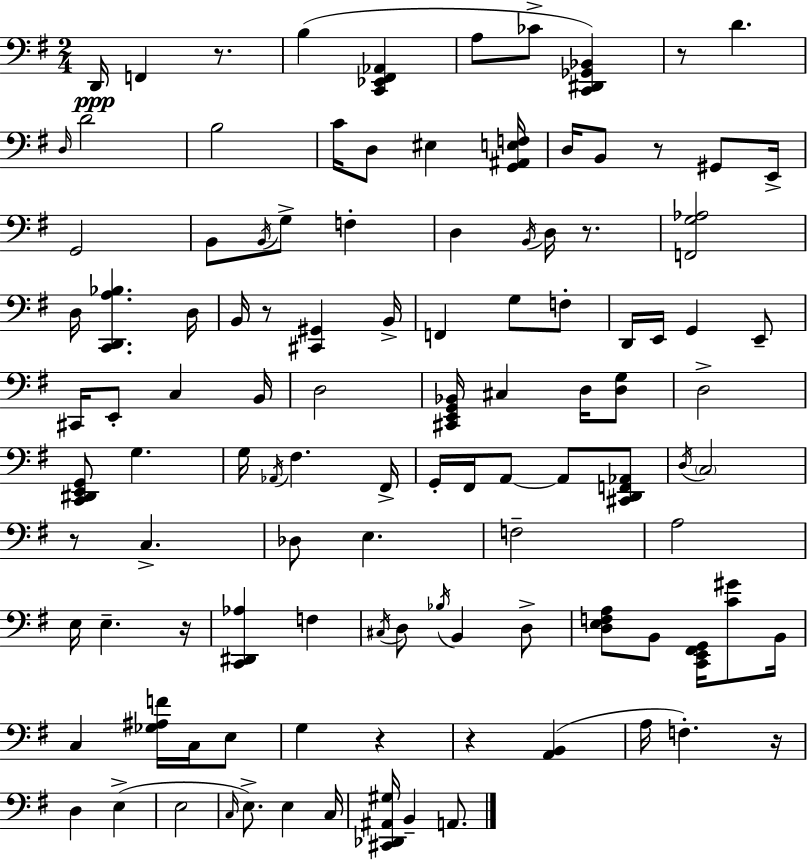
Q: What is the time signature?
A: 2/4